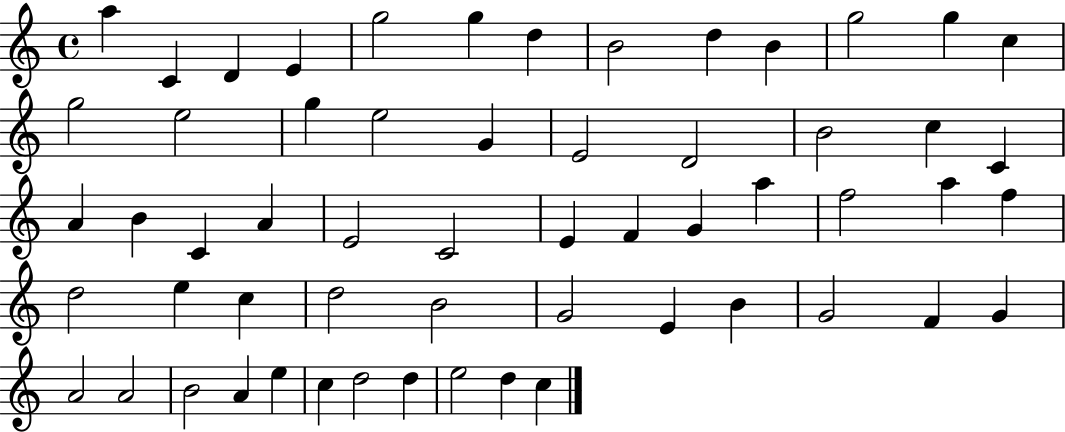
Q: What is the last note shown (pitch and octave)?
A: C5